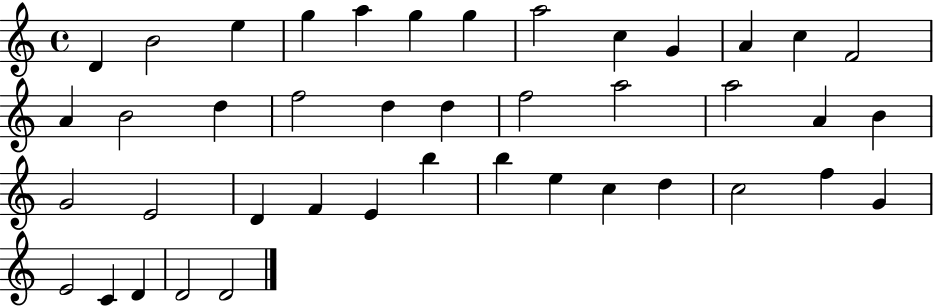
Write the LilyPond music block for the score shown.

{
  \clef treble
  \time 4/4
  \defaultTimeSignature
  \key c \major
  d'4 b'2 e''4 | g''4 a''4 g''4 g''4 | a''2 c''4 g'4 | a'4 c''4 f'2 | \break a'4 b'2 d''4 | f''2 d''4 d''4 | f''2 a''2 | a''2 a'4 b'4 | \break g'2 e'2 | d'4 f'4 e'4 b''4 | b''4 e''4 c''4 d''4 | c''2 f''4 g'4 | \break e'2 c'4 d'4 | d'2 d'2 | \bar "|."
}